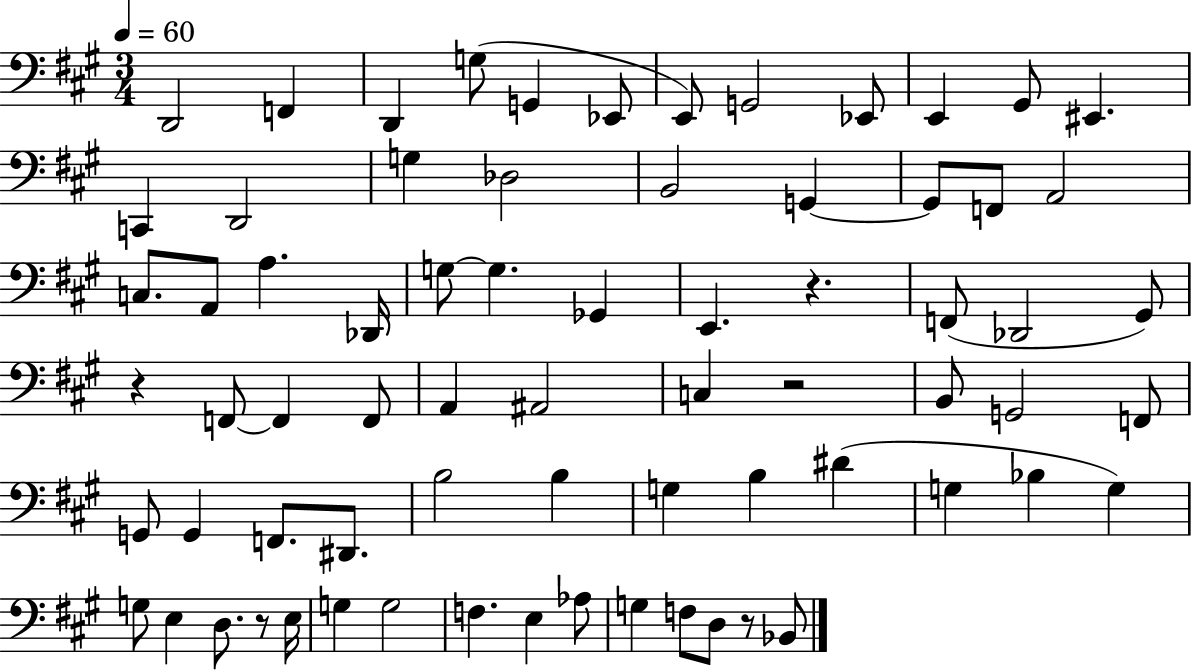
D2/h F2/q D2/q G3/e G2/q Eb2/e E2/e G2/h Eb2/e E2/q G#2/e E#2/q. C2/q D2/h G3/q Db3/h B2/h G2/q G2/e F2/e A2/h C3/e. A2/e A3/q. Db2/s G3/e G3/q. Gb2/q E2/q. R/q. F2/e Db2/h G#2/e R/q F2/e F2/q F2/e A2/q A#2/h C3/q R/h B2/e G2/h F2/e G2/e G2/q F2/e. D#2/e. B3/h B3/q G3/q B3/q D#4/q G3/q Bb3/q G3/q G3/e E3/q D3/e. R/e E3/s G3/q G3/h F3/q. E3/q Ab3/e G3/q F3/e D3/e R/e Bb2/e